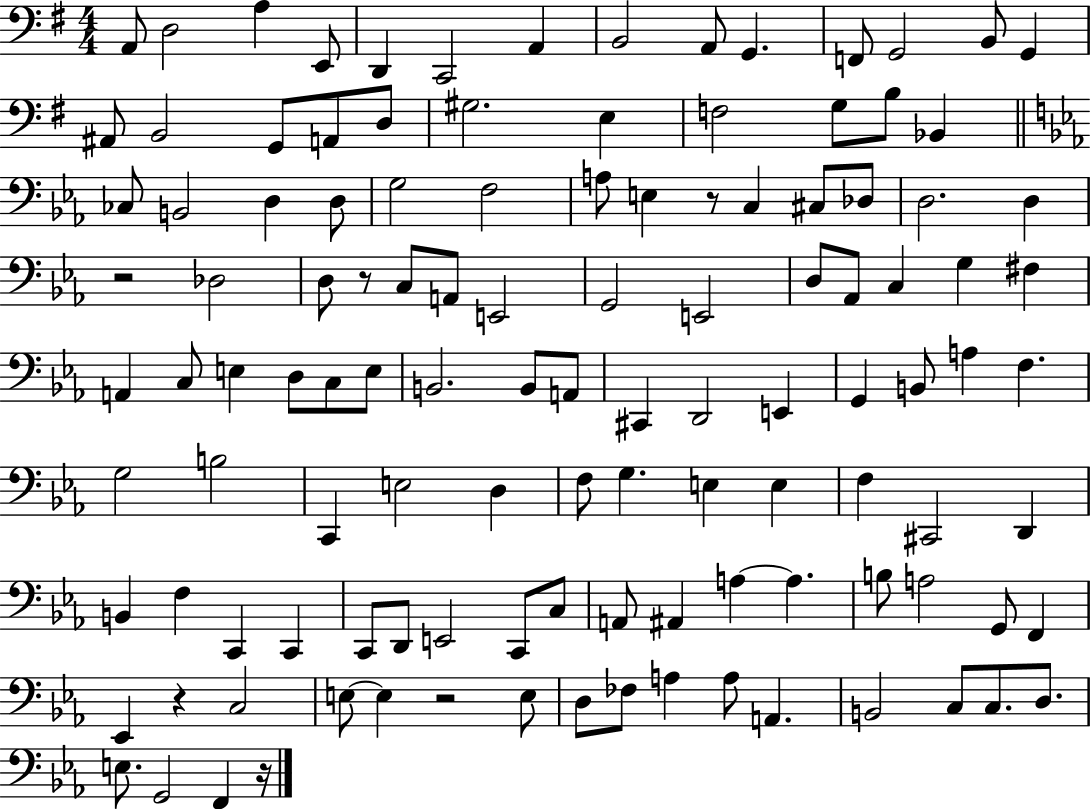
{
  \clef bass
  \numericTimeSignature
  \time 4/4
  \key g \major
  a,8 d2 a4 e,8 | d,4 c,2 a,4 | b,2 a,8 g,4. | f,8 g,2 b,8 g,4 | \break ais,8 b,2 g,8 a,8 d8 | gis2. e4 | f2 g8 b8 bes,4 | \bar "||" \break \key ees \major ces8 b,2 d4 d8 | g2 f2 | a8 e4 r8 c4 cis8 des8 | d2. d4 | \break r2 des2 | d8 r8 c8 a,8 e,2 | g,2 e,2 | d8 aes,8 c4 g4 fis4 | \break a,4 c8 e4 d8 c8 e8 | b,2. b,8 a,8 | cis,4 d,2 e,4 | g,4 b,8 a4 f4. | \break g2 b2 | c,4 e2 d4 | f8 g4. e4 e4 | f4 cis,2 d,4 | \break b,4 f4 c,4 c,4 | c,8 d,8 e,2 c,8 c8 | a,8 ais,4 a4~ a4. | b8 a2 g,8 f,4 | \break ees,4 r4 c2 | e8~ e4 r2 e8 | d8 fes8 a4 a8 a,4. | b,2 c8 c8. d8. | \break e8. g,2 f,4 r16 | \bar "|."
}